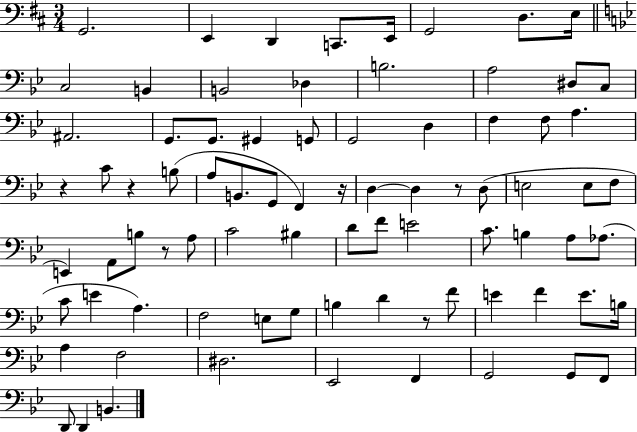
X:1
T:
M:3/4
L:1/8
K:D clef=bass
G,,6 | E,,2 D,,2 =C,,3/2 E,,/2 | G,,4 D,3/2 E,/2 ||
K:Bb clef=bass
C,4 =B,,2 | =B,,4 _D,2 | =B,6 | A,4 ^D, C, |
^A,,6 | G,,3/2 G,,3/2 ^G,,2 =G,, | G,,4 D,2 | F,2 F, A,3 |
z2 C z2 (=B, | A, =B,,3/2 G,, F,,2) z/2 | D,2- D,2 z (D, | =E,4 =E, F, |
=E,,2) A,, =B, z A, | C4 ^B,2 | D F =E4 | C3/2 =B,2 A, (_A,3/2 |
C =E2 A,3) | F,4 =E, G, | =B,2 D2 z F | =E2 F2 =E3/2 =B,/2 |
A,2 F,4 | ^D,6 | E,,4 F,,2 | G,,4 G,, F,, |
D,, D,,2 =B,,3 |]